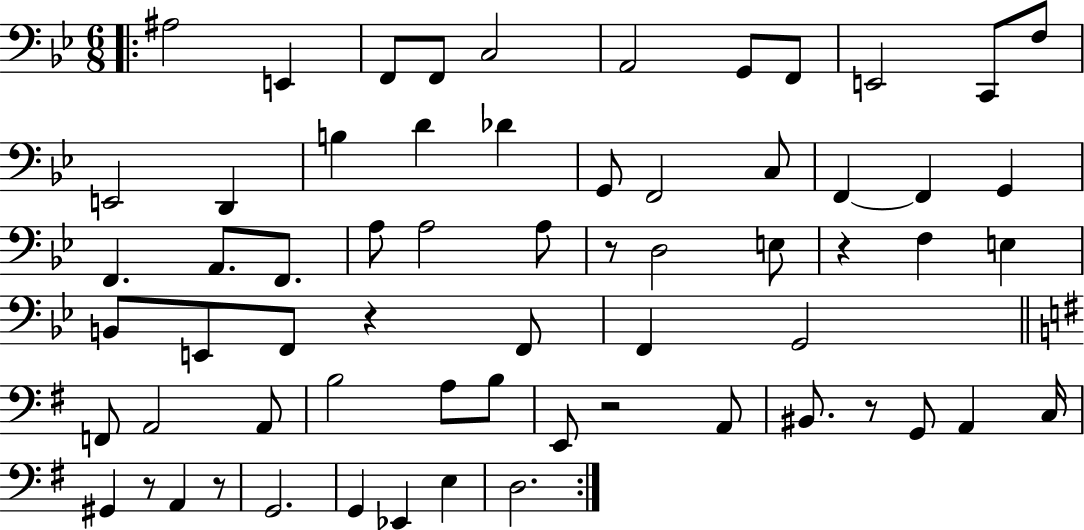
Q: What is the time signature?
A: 6/8